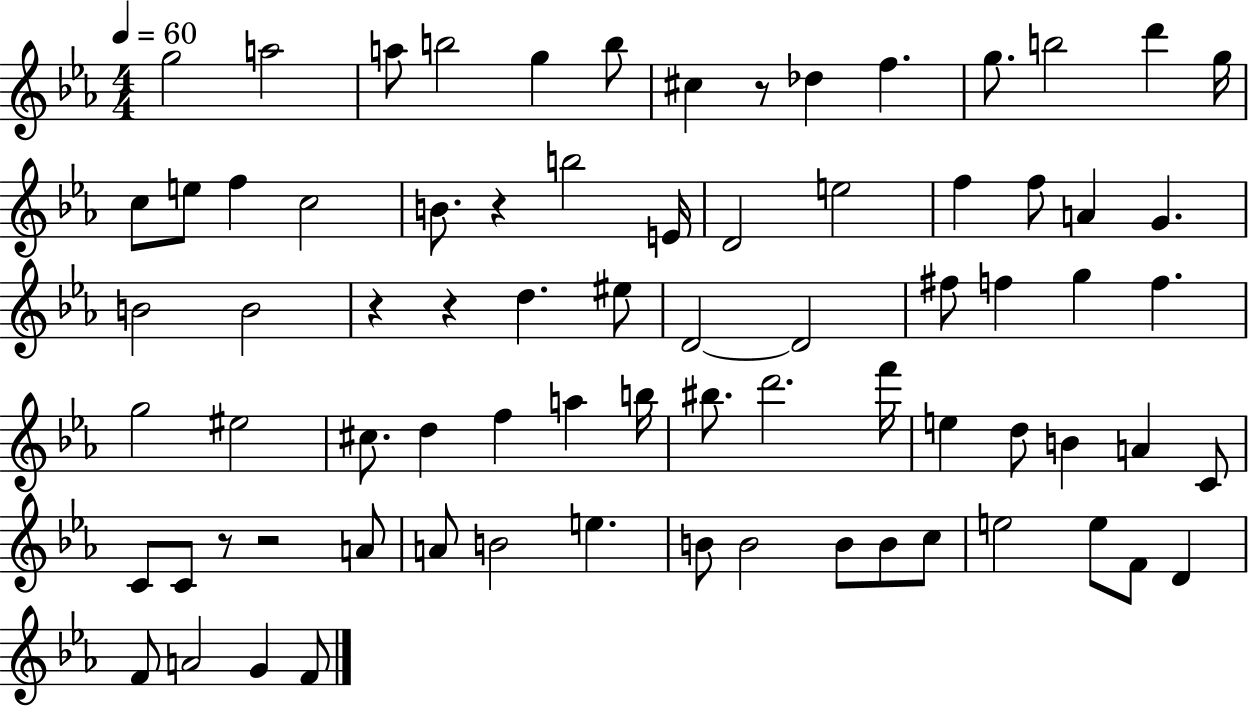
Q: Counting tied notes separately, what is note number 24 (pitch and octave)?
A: F5